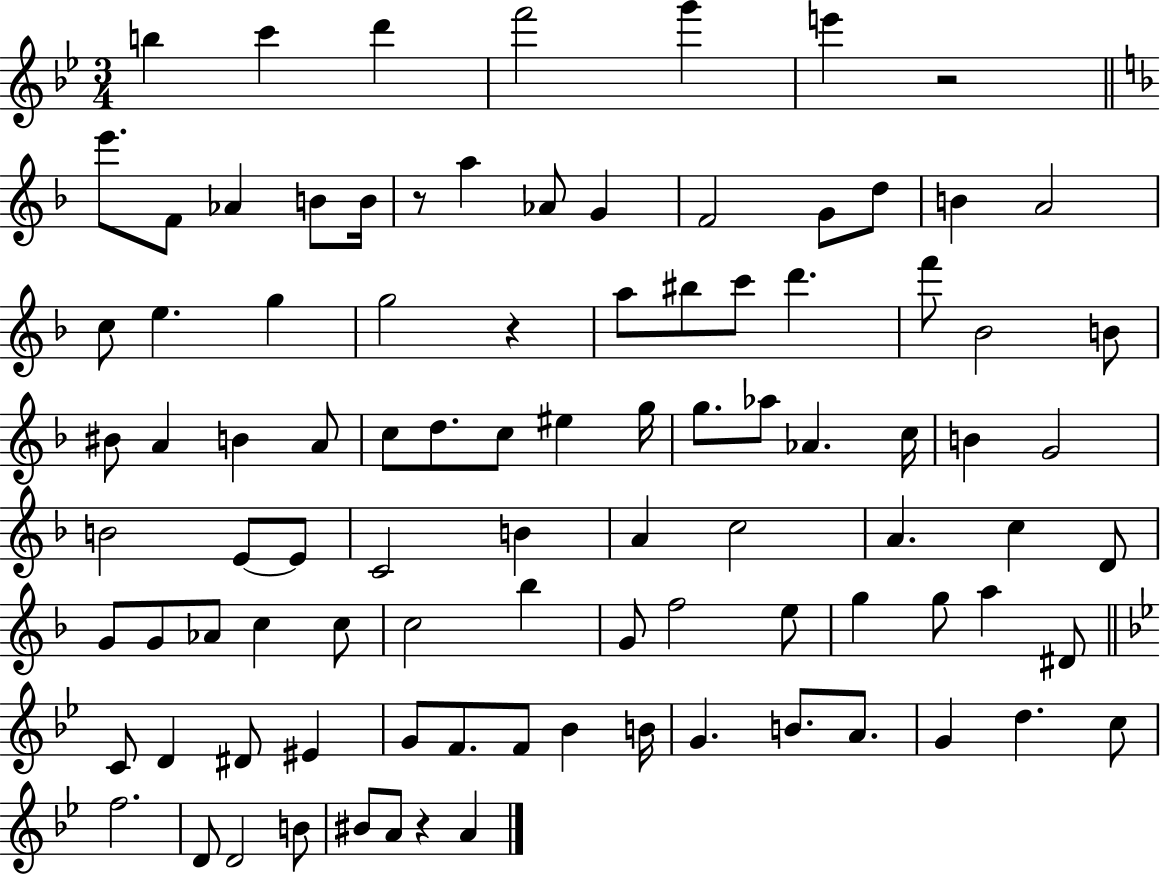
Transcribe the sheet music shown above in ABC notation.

X:1
T:
M:3/4
L:1/8
K:Bb
=b2 c'2 d'2 | f'4 g'2 | =e'2 z4 ||
K:Dm
e'3/2 F _A2 =B =B/2 | z a2 _A G2 | F4 G d | =B2 A4 |
c e3 g2 | g4 z2 | a ^b c' d'3 | f' B4 =B |
^B A2 =B2 A | c d3/2 c ^e2 g/2 | g3/2 _a _A3 c/2 | =B2 G4 |
=B4 E- E | C4 =B2 | A2 c4 | A3 c2 D |
G G _A c2 c | c4 b2 | G f4 e | g2 g a2 ^D ||
K:Bb
C D2 ^D ^E2 | G F3/2 F B2 =B/2 | G3 =B3/2 A3/2 | G2 d3 c |
f6 | D D4 =B | ^B A z2 A2 |]